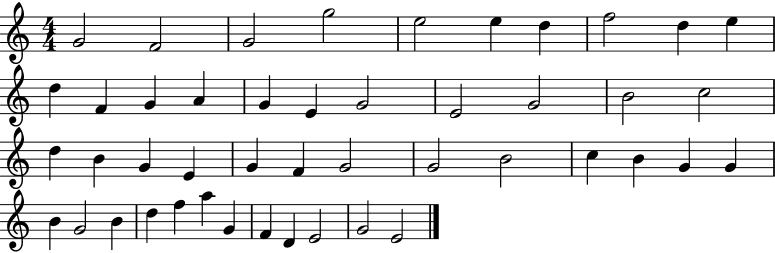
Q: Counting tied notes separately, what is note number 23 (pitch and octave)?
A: B4